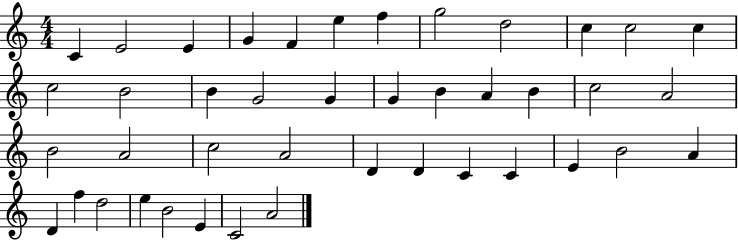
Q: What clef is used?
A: treble